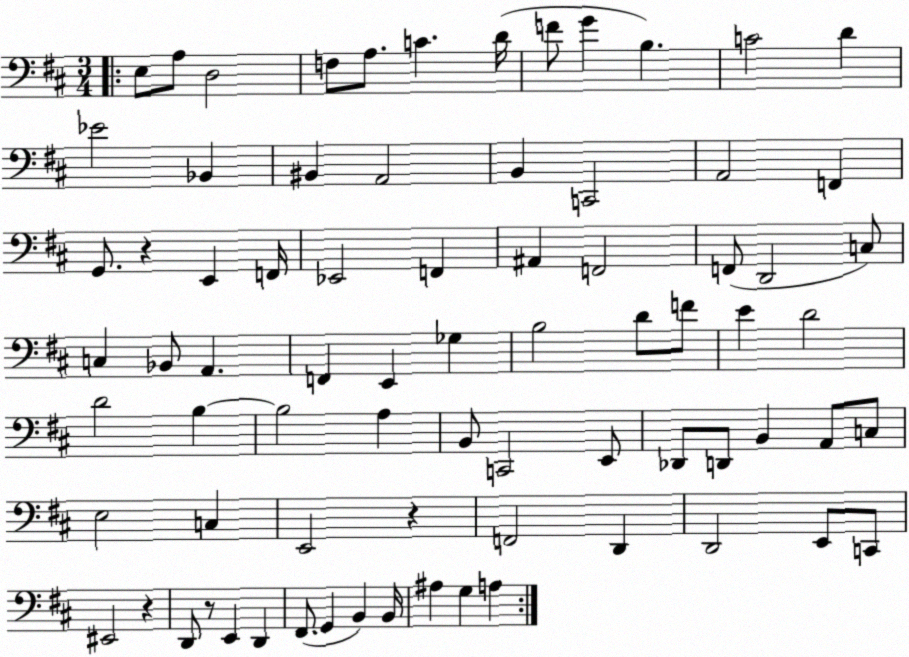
X:1
T:
M:3/4
L:1/8
K:D clef=bass
|: E, A, D,4 | =F, A,3/2 =C3 (D/2 | =F G2 B,3) | =C4 D2 |
_E4 _B,,2 | ^B,,2 A,,4 | B,,2 =C,,4 | A,,4 =F,,2 |
G,,3/2 z2 E,,2 =F,,/2 | _E,,4 =F,,2 | ^A,,2 =F,,4 | (=F,, D,,4 =C,) |
=C,2 _B,, A,,3 | =F,,2 E,,2 _G,2 | B,4 D =F | E2 D4 |
D4 B,2- | B,4 A,2 | B,, =C,,4 E,, | _D,, =D,, B,,2 A,, =C, |
E,4 =C,2 | E,,4 z2 | =F,,4 D,,2 | D,,4 E,, =C,, |
^E,,4 z2 | D,, z E,,2 D,,2 | (F,,3/2 G,,2 B,,2) B,,/2 | ^A,2 G,2 =A,2 :|